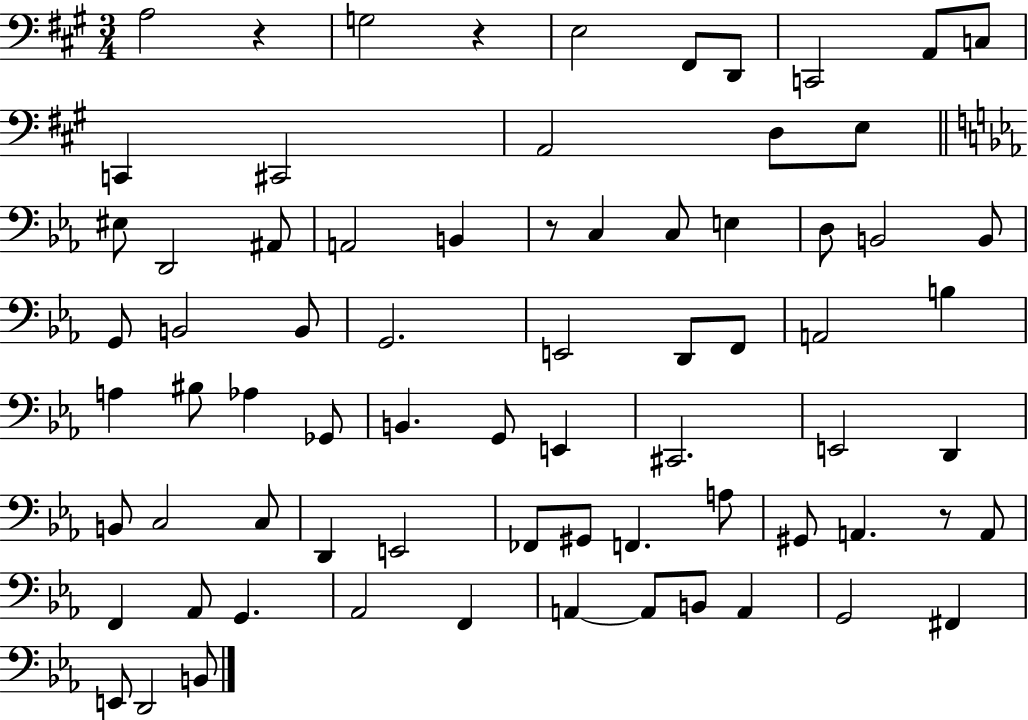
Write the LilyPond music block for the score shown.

{
  \clef bass
  \numericTimeSignature
  \time 3/4
  \key a \major
  a2 r4 | g2 r4 | e2 fis,8 d,8 | c,2 a,8 c8 | \break c,4 cis,2 | a,2 d8 e8 | \bar "||" \break \key ees \major eis8 d,2 ais,8 | a,2 b,4 | r8 c4 c8 e4 | d8 b,2 b,8 | \break g,8 b,2 b,8 | g,2. | e,2 d,8 f,8 | a,2 b4 | \break a4 bis8 aes4 ges,8 | b,4. g,8 e,4 | cis,2. | e,2 d,4 | \break b,8 c2 c8 | d,4 e,2 | fes,8 gis,8 f,4. a8 | gis,8 a,4. r8 a,8 | \break f,4 aes,8 g,4. | aes,2 f,4 | a,4~ a,8 b,8 a,4 | g,2 fis,4 | \break e,8 d,2 b,8 | \bar "|."
}